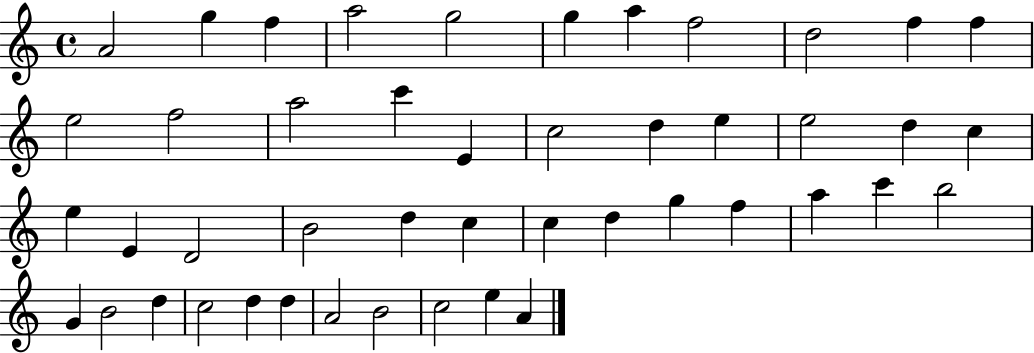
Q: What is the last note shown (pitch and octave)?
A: A4